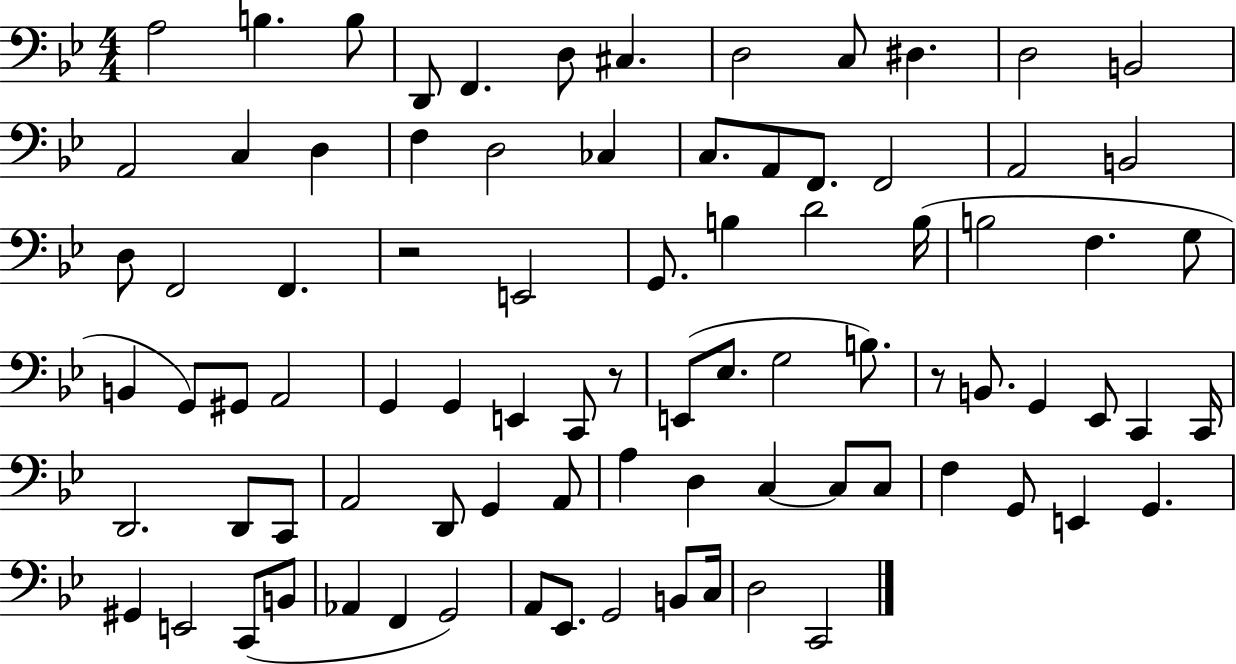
{
  \clef bass
  \numericTimeSignature
  \time 4/4
  \key bes \major
  a2 b4. b8 | d,8 f,4. d8 cis4. | d2 c8 dis4. | d2 b,2 | \break a,2 c4 d4 | f4 d2 ces4 | c8. a,8 f,8. f,2 | a,2 b,2 | \break d8 f,2 f,4. | r2 e,2 | g,8. b4 d'2 b16( | b2 f4. g8 | \break b,4 g,8) gis,8 a,2 | g,4 g,4 e,4 c,8 r8 | e,8( ees8. g2 b8.) | r8 b,8. g,4 ees,8 c,4 c,16 | \break d,2. d,8 c,8 | a,2 d,8 g,4 a,8 | a4 d4 c4~ c8 c8 | f4 g,8 e,4 g,4. | \break gis,4 e,2 c,8( b,8 | aes,4 f,4 g,2) | a,8 ees,8. g,2 b,8 c16 | d2 c,2 | \break \bar "|."
}